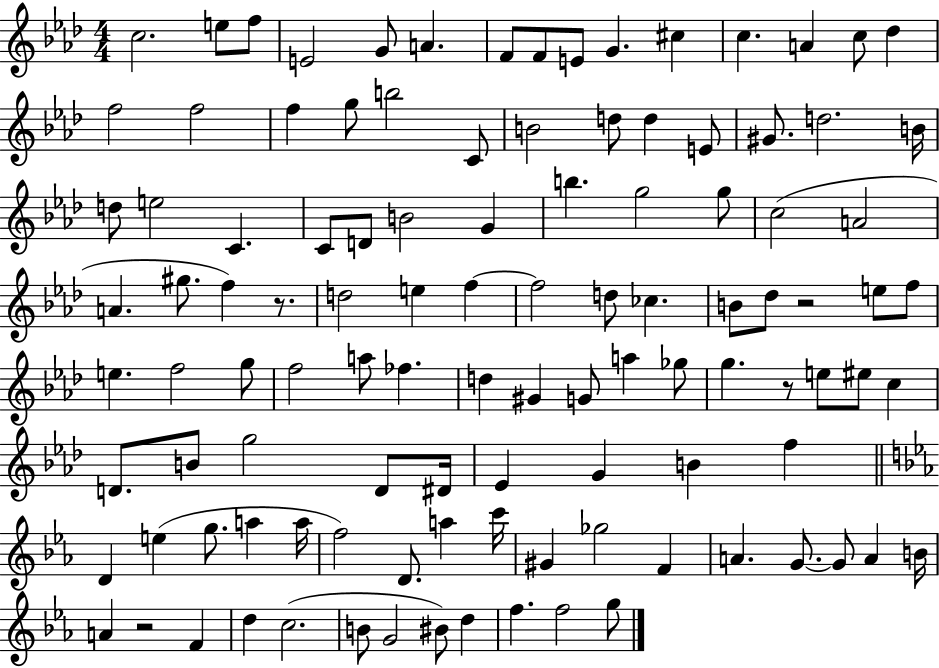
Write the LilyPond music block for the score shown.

{
  \clef treble
  \numericTimeSignature
  \time 4/4
  \key aes \major
  c''2. e''8 f''8 | e'2 g'8 a'4. | f'8 f'8 e'8 g'4. cis''4 | c''4. a'4 c''8 des''4 | \break f''2 f''2 | f''4 g''8 b''2 c'8 | b'2 d''8 d''4 e'8 | gis'8. d''2. b'16 | \break d''8 e''2 c'4. | c'8 d'8 b'2 g'4 | b''4. g''2 g''8 | c''2( a'2 | \break a'4. gis''8. f''4) r8. | d''2 e''4 f''4~ | f''2 d''8 ces''4. | b'8 des''8 r2 e''8 f''8 | \break e''4. f''2 g''8 | f''2 a''8 fes''4. | d''4 gis'4 g'8 a''4 ges''8 | g''4. r8 e''8 eis''8 c''4 | \break d'8. b'8 g''2 d'8 dis'16 | ees'4 g'4 b'4 f''4 | \bar "||" \break \key ees \major d'4 e''4( g''8. a''4 a''16 | f''2) d'8. a''4 c'''16 | gis'4 ges''2 f'4 | a'4. g'8.~ g'8 a'4 b'16 | \break a'4 r2 f'4 | d''4 c''2.( | b'8 g'2 bis'8) d''4 | f''4. f''2 g''8 | \break \bar "|."
}